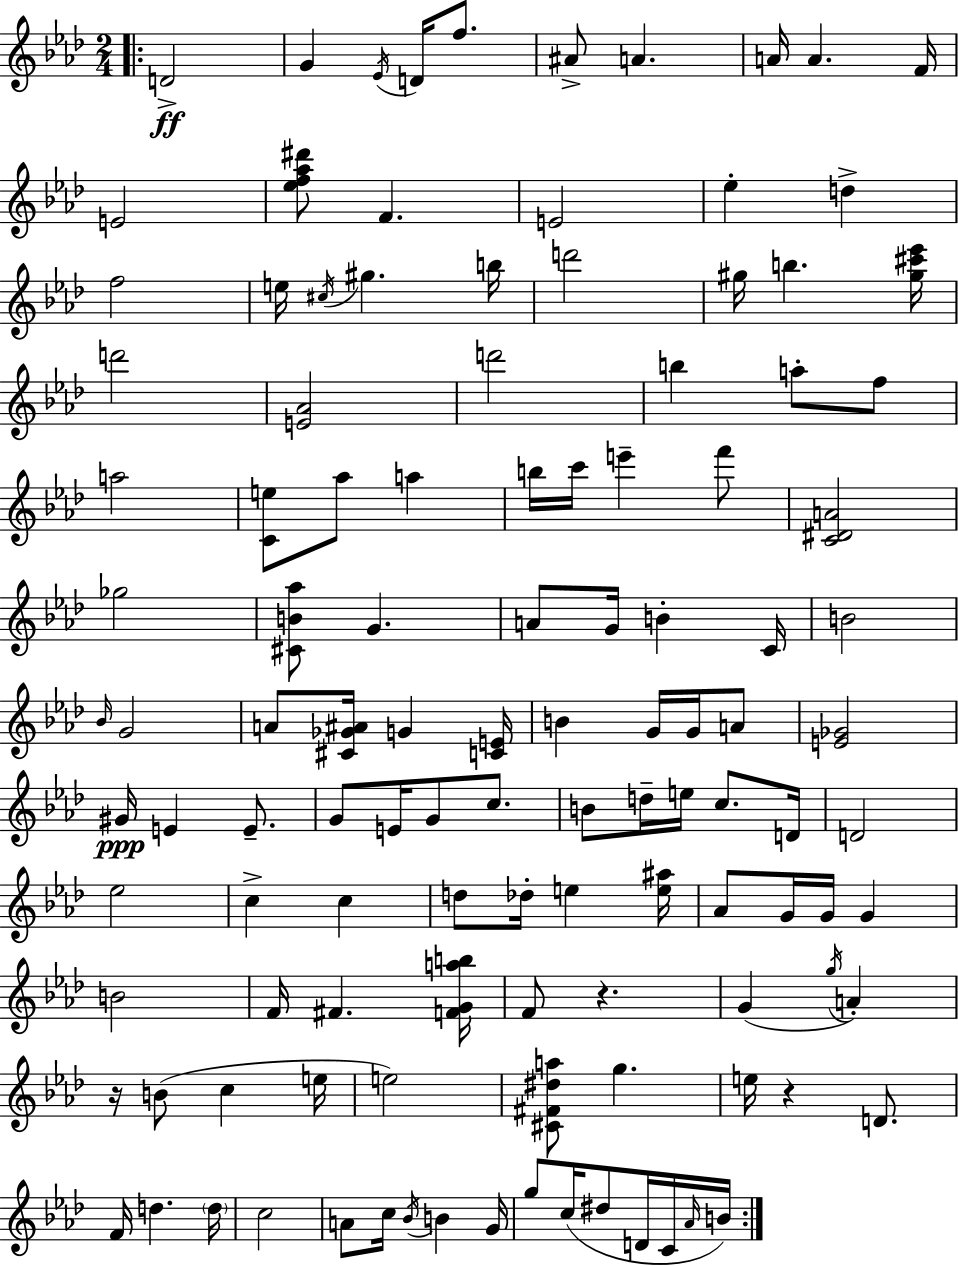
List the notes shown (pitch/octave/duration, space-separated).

D4/h G4/q {Eb4/s} D4/s F5/e. A#4/e A4/q. A4/s A4/q. F4/s E4/h [Eb5,F5,Ab5,D#6]/e F4/q. E4/h Eb5/q D5/q F5/h E5/s {C#5/s} G#5/q. B5/s D6/h G#5/s B5/q. [G#5,C#6,Eb6]/s D6/h [E4,Ab4]/h D6/h B5/q A5/e F5/e A5/h [C4,E5]/e Ab5/e A5/q B5/s C6/s E6/q F6/e [C4,D#4,A4]/h Gb5/h [C#4,B4,Ab5]/e G4/q. A4/e G4/s B4/q C4/s B4/h {Bb4/s} G4/h A4/e [C#4,Gb4,A#4]/s G4/q [C4,E4]/s B4/q G4/s G4/s A4/e [E4,Gb4]/h G#4/s E4/q E4/e. G4/e E4/s G4/e C5/e. B4/e D5/s E5/s C5/e. D4/s D4/h Eb5/h C5/q C5/q D5/e Db5/s E5/q [E5,A#5]/s Ab4/e G4/s G4/s G4/q B4/h F4/s F#4/q. [F4,G4,A5,B5]/s F4/e R/q. G4/q {G5/s} A4/q R/s B4/e C5/q E5/s E5/h [C#4,F#4,D#5,A5]/e G5/q. E5/s R/q D4/e. F4/s D5/q. D5/s C5/h A4/e C5/s {Bb4/s} B4/q G4/s G5/e C5/s D#5/e D4/s C4/s {Ab4/s} B4/s